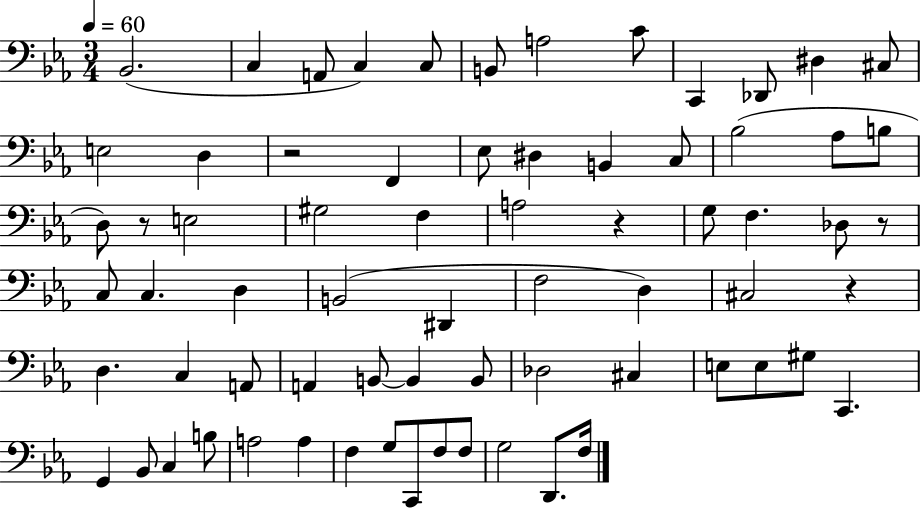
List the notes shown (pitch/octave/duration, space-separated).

Bb2/h. C3/q A2/e C3/q C3/e B2/e A3/h C4/e C2/q Db2/e D#3/q C#3/e E3/h D3/q R/h F2/q Eb3/e D#3/q B2/q C3/e Bb3/h Ab3/e B3/e D3/e R/e E3/h G#3/h F3/q A3/h R/q G3/e F3/q. Db3/e R/e C3/e C3/q. D3/q B2/h D#2/q F3/h D3/q C#3/h R/q D3/q. C3/q A2/e A2/q B2/e B2/q B2/e Db3/h C#3/q E3/e E3/e G#3/e C2/q. G2/q Bb2/e C3/q B3/e A3/h A3/q F3/q G3/e C2/e F3/e F3/e G3/h D2/e. F3/s